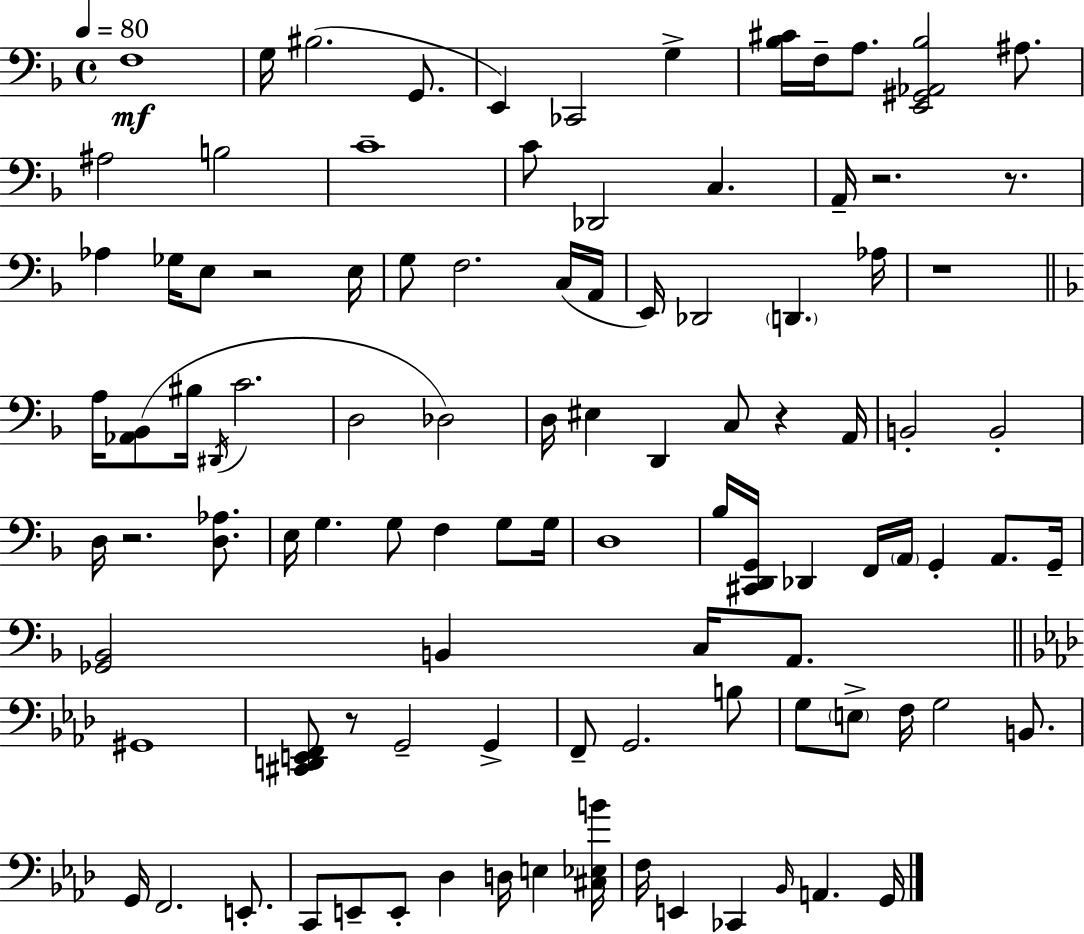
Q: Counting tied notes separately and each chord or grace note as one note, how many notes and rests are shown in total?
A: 101